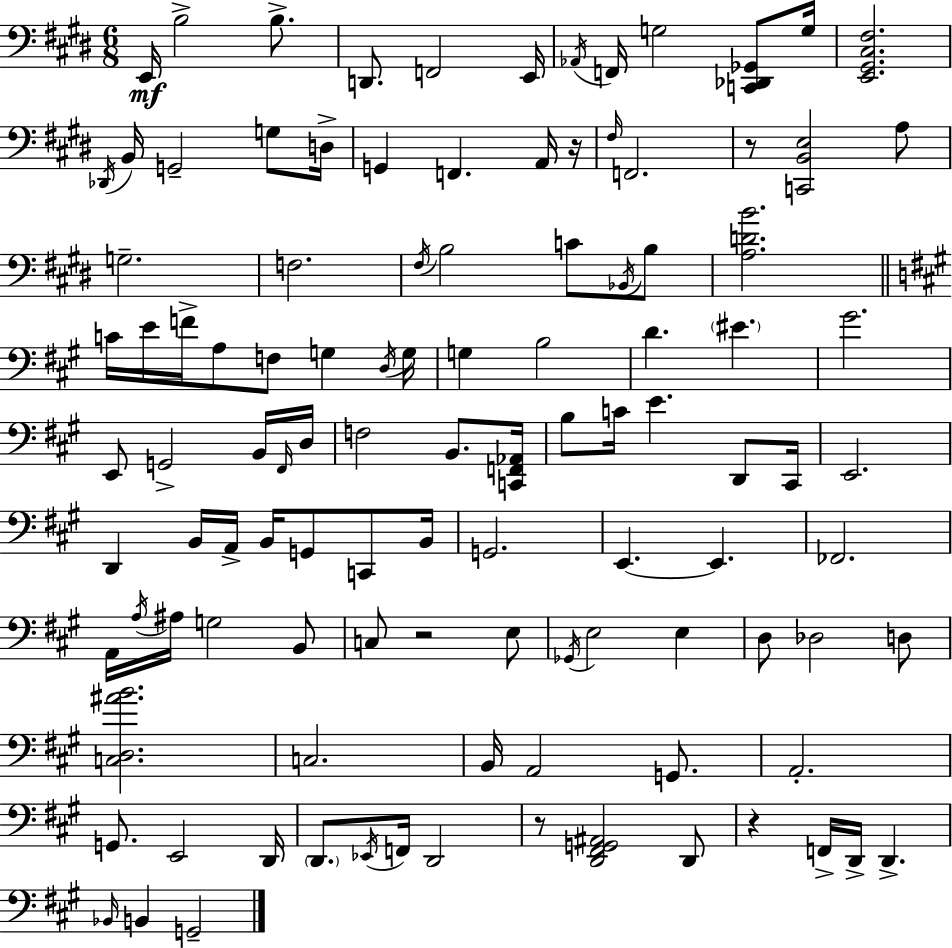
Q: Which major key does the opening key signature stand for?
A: E major